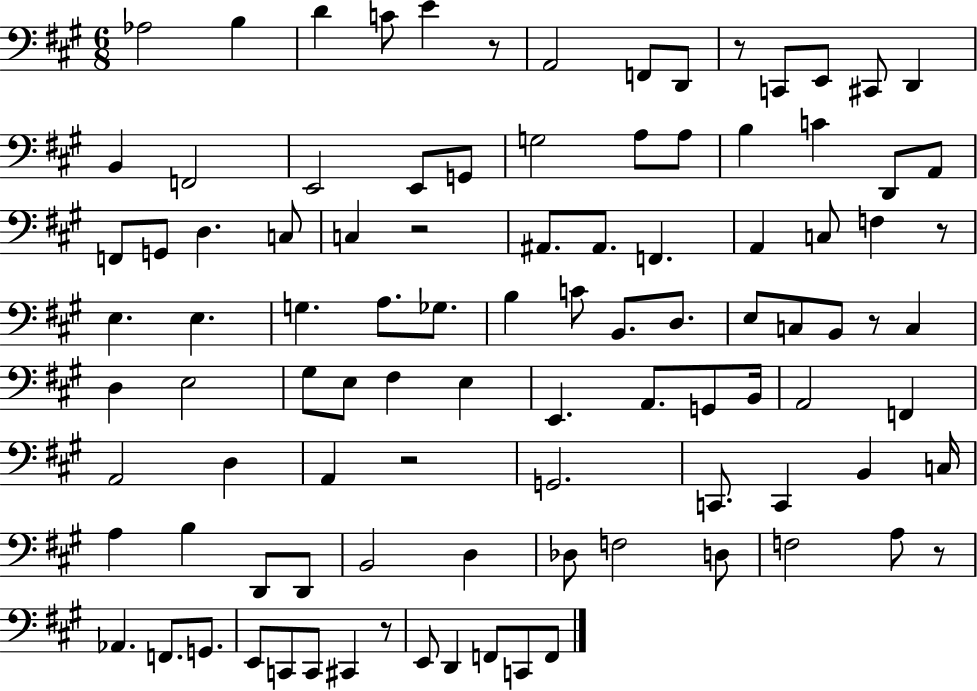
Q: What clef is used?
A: bass